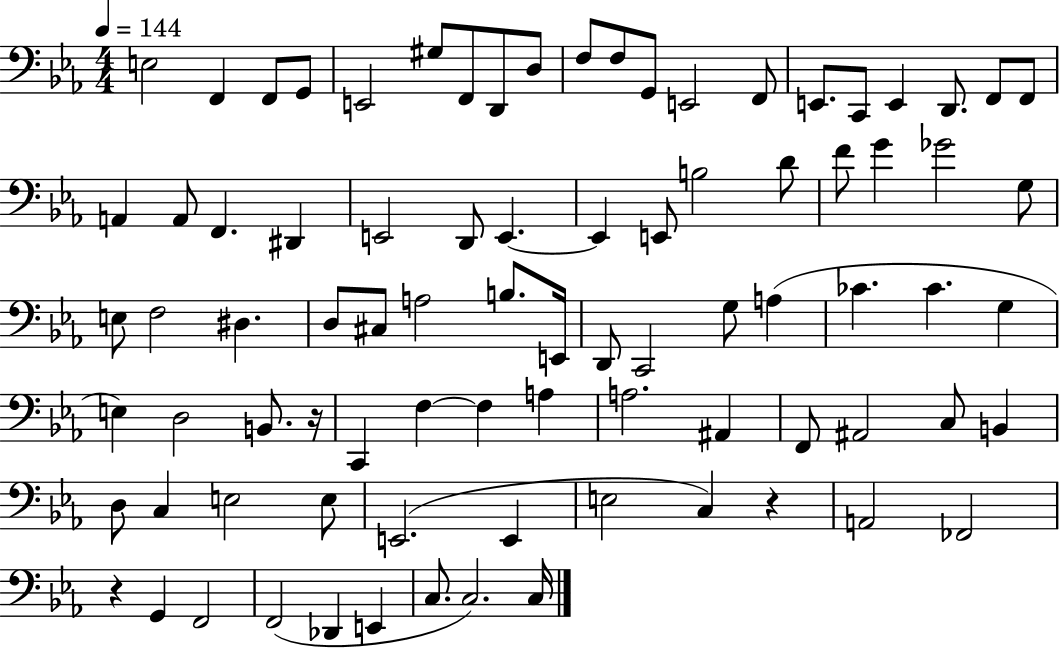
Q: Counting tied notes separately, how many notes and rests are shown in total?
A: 84